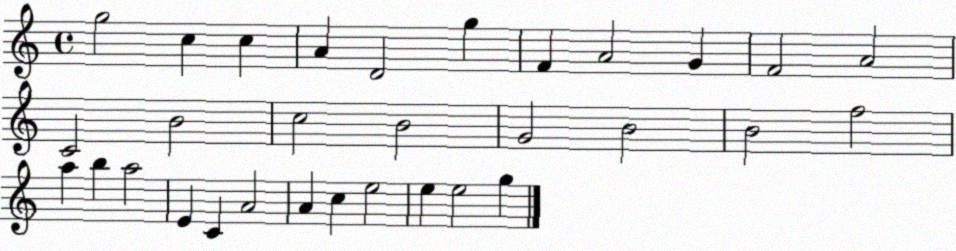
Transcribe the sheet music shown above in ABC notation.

X:1
T:
M:C
L:1/8
K:C
g4 c2 c2 | A2 D4 g2 | F2 A4 G2 | F4 A4 |
C4 B4 | c4 B4 | G4 B4 | B4 f4 |
a2 b2 a4 | E2 C2 A4 | A2 c2 e4 | e2 e4 g2 |]